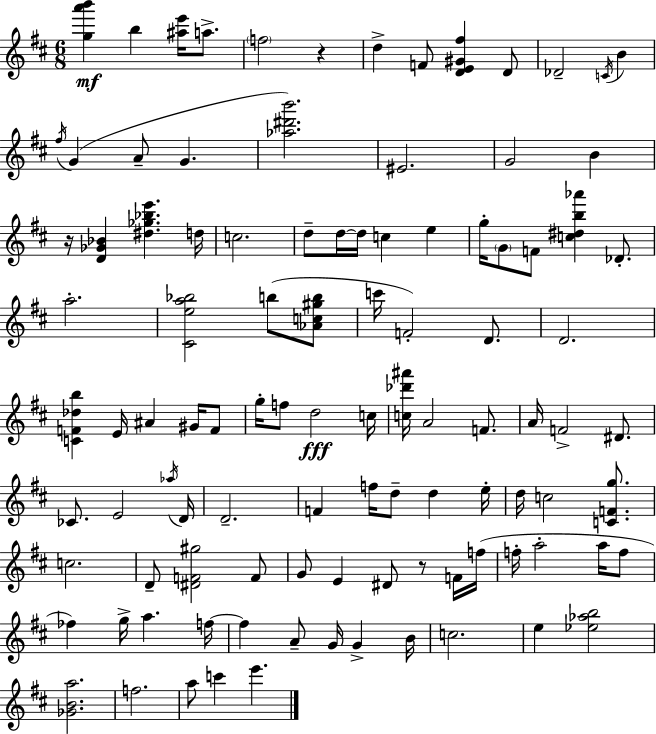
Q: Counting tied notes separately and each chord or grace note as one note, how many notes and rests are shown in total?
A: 103